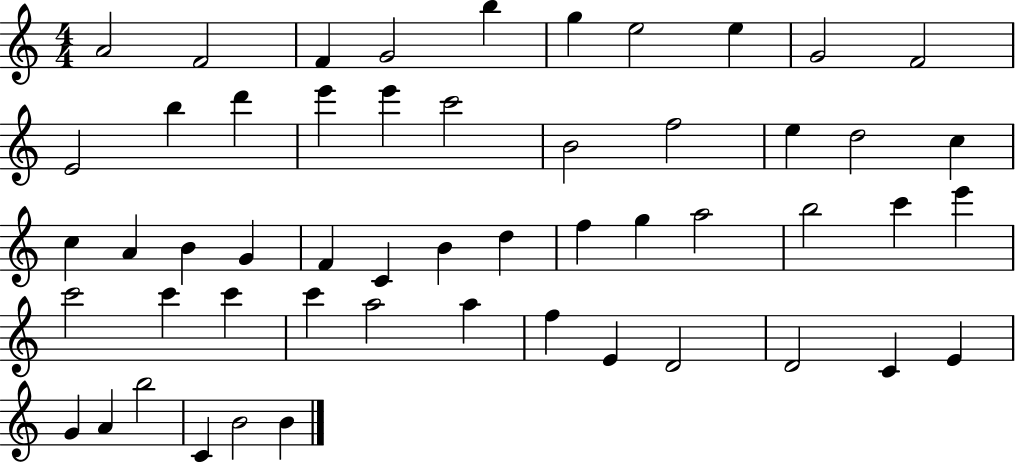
A4/h F4/h F4/q G4/h B5/q G5/q E5/h E5/q G4/h F4/h E4/h B5/q D6/q E6/q E6/q C6/h B4/h F5/h E5/q D5/h C5/q C5/q A4/q B4/q G4/q F4/q C4/q B4/q D5/q F5/q G5/q A5/h B5/h C6/q E6/q C6/h C6/q C6/q C6/q A5/h A5/q F5/q E4/q D4/h D4/h C4/q E4/q G4/q A4/q B5/h C4/q B4/h B4/q